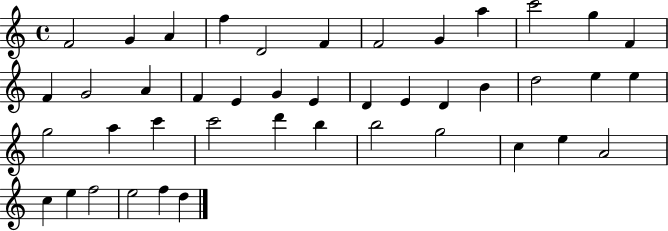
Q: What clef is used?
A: treble